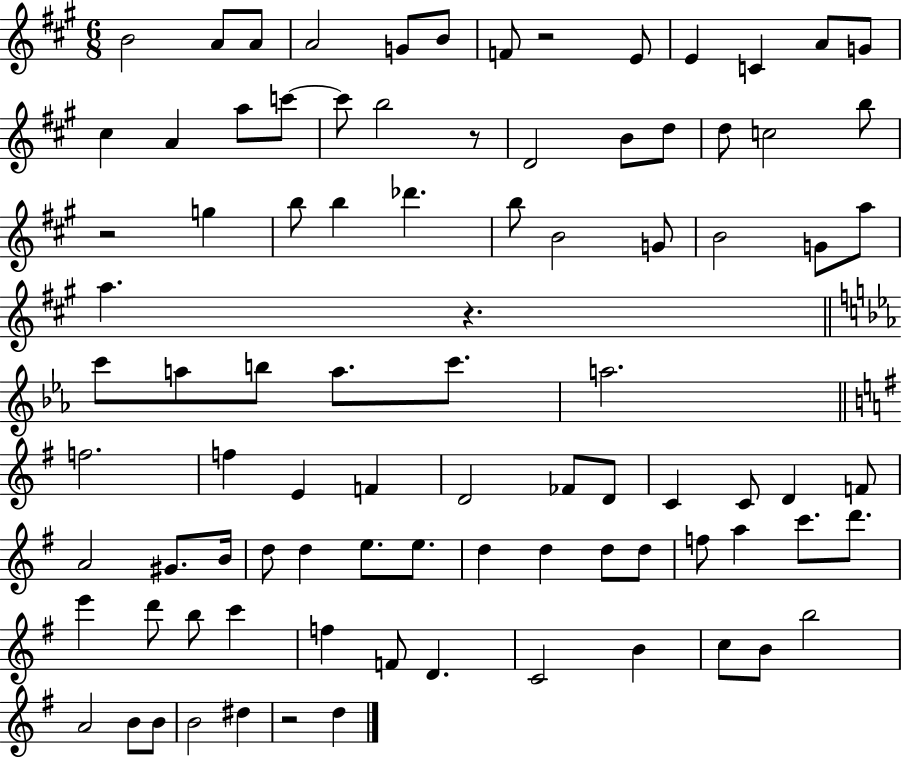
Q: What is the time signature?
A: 6/8